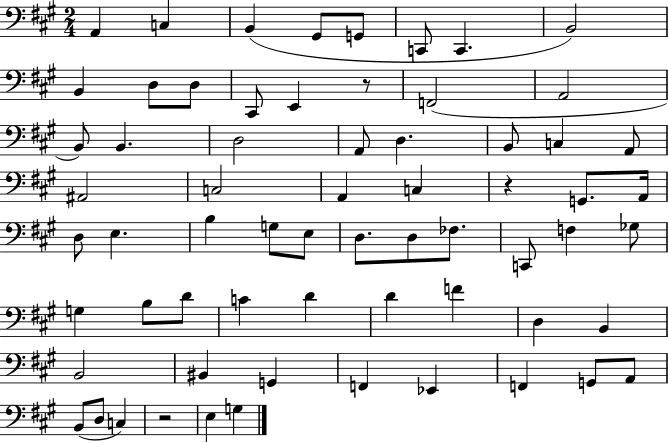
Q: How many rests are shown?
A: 3